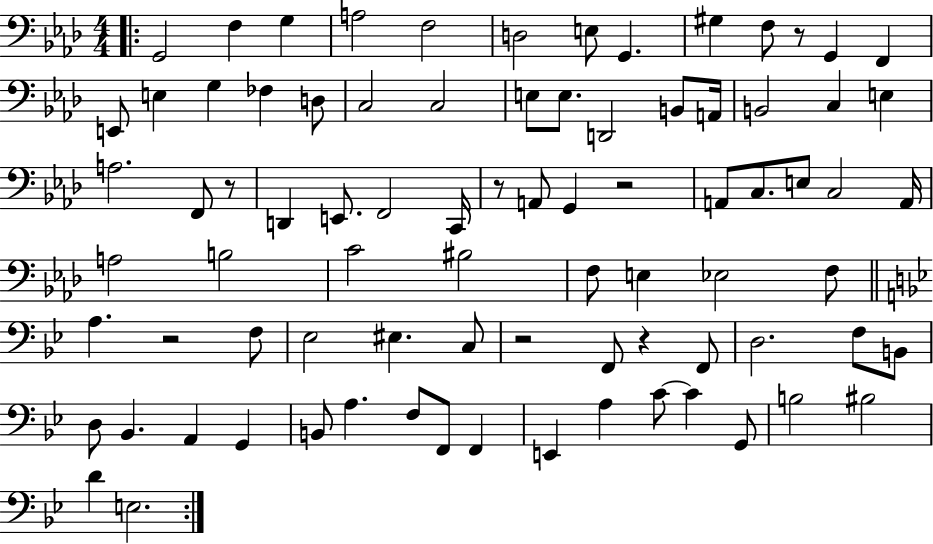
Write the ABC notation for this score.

X:1
T:
M:4/4
L:1/8
K:Ab clef=bass
|: G,,4 F,2 G,2 | =A,4 F,4 | =D,4 =E, G,,3 | ^G,2 F, z =G,,2 F,,2 |
=E,, =E,2 G,2 _F,2 =D, | C,4 C,4 | =E, =E,3/2 =D,,4 =B,, =A,,/2 | =B,,4 C,2 =E,2 |
=A,6 F,, z | =D,,2 =E,,3/2 F,,4 C,,/2 | z =A,, G,,2 z4 | =A,, C,3/2 =E, C,4 =A,,/2 |
=A,4 =B,4 | C4 ^B,4 | F, =E,2 _E,4 F, ||
K:Bb clef=bass
A,3 z4 F, | E,4 ^E,3 C, | z4 F,, z2 F,, | D,6 F, =B,, |
D, B,,3 A,,2 G,,2 | =B,, A,3 F, F,, F,,2 | =E,,2 A,2 C- C2 G,, | =B,4 ^B,4 |
D2 =E,6 :|